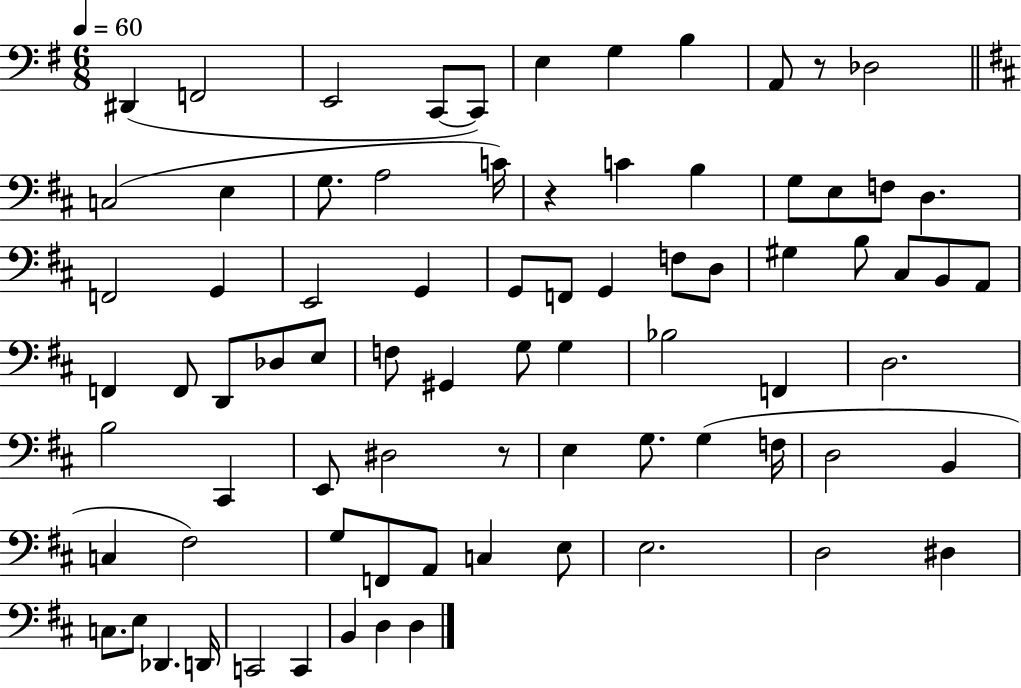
X:1
T:
M:6/8
L:1/8
Q:1/4=60
K:G clef=bass
(^D,,2 =F,,4 | E,,4 C,,- C,,) | E,2 G,2 B,2 | A,, z _D,4 ||
K:Bm clef=bass
(=C,4 E,2 | G,3/2 A,4 =C/2) | z2 =C2 B,2 | G, E, =F, D,3 |
=F,,4 G,,2 | E,,4 G,,2 | G,, =F,, G,,2 =F, D, | ^G,2 B, C, B,, A,, |
=F,,2 =F,, D,, _D, E, | =F, ^G,,2 =G, =G,2 | _B,4 =F,,2 | D,6 |
B,4 C,,2 | E,, ^D,4 z | E,2 G,3/2 (G,2 =F,/2 | D,4 B,,2 |
=C,2 F,4) | G, =F,, A,, =C,2 E, | E,6 | D,4 ^D,2 |
=C,3/2 E, _D,,3 =D,,/2 | =C,,4 =C,,2 | B,,2 D,2 D,2 |]